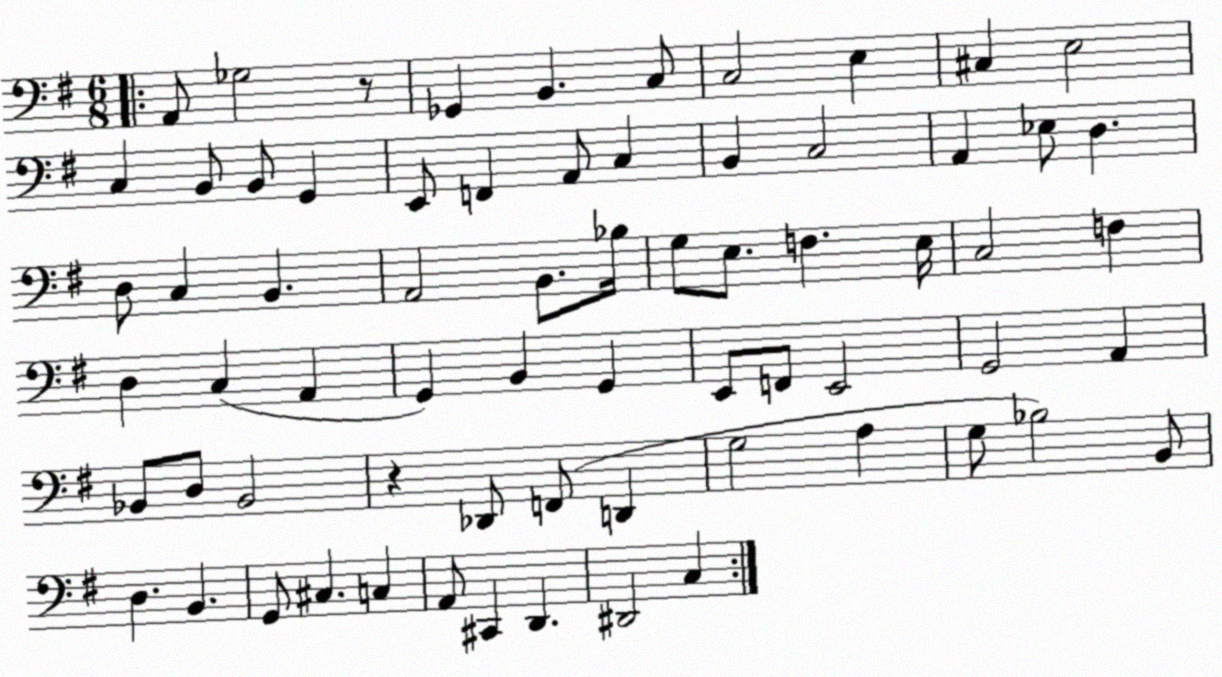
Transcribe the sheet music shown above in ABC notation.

X:1
T:
M:6/8
L:1/8
K:G clef=bass
|: A,, _G,4 z | _G,,2 B,,3 C, | C,4 E,2 | ^C,2 E,4 |
C,2 B,, B,, G,,2 | E,, =F,,2 A,, C,2 | B,,2 C,4 | A,,2 _E, D,3 |
D, C,2 B,,3 | A,,4 B,,3/2 _B,/2 | G, E,3/2 =F,3 E,/2 | C,4 =F,2 |
D,2 (C,2 A,,2 | G,,2) B,,2 G,,2 | E,, =F,, E,,4 | G,,4 A,,2 |
_B,, D, _B,,4 | z2 _D,, (=F,, =D,,2 | G,4 A,2 | G, _B,4) =B,, |
D,3 B,,3 | G,, ^C,3 =C,2 | A,, ^C,,2 D,,3 | ^D,,4 C,2 :|